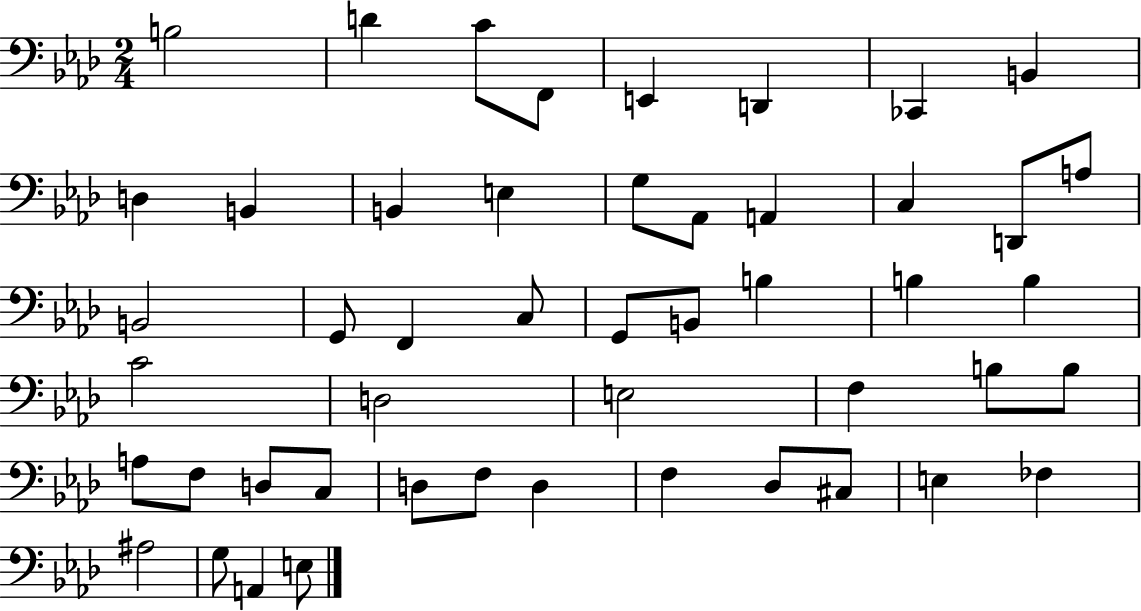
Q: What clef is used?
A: bass